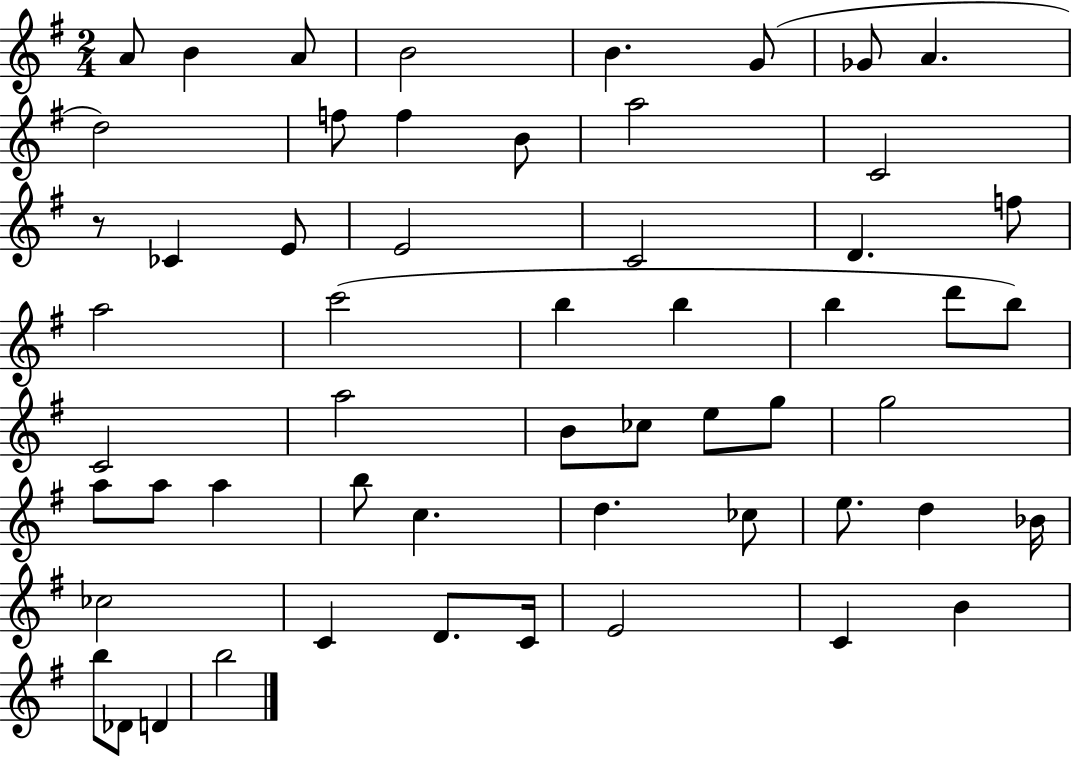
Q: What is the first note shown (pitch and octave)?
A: A4